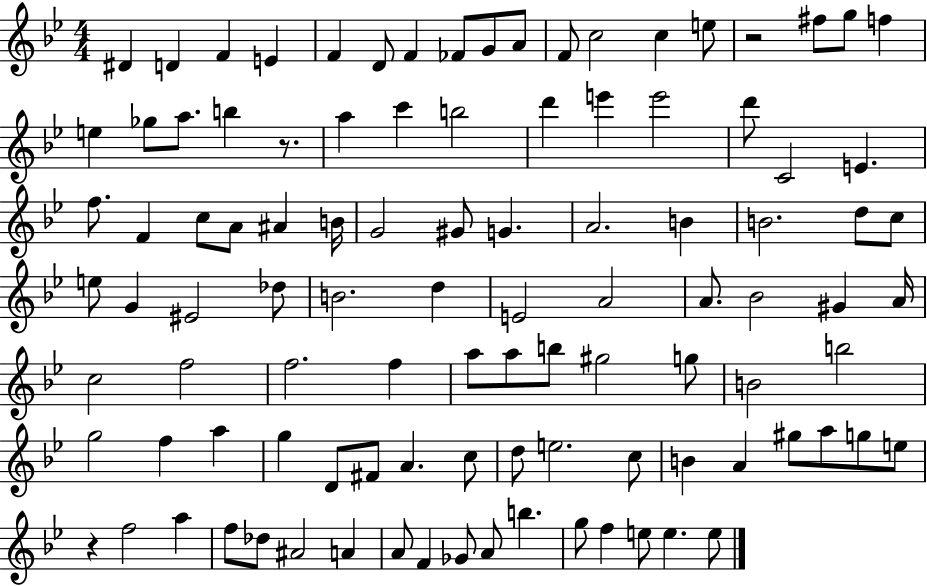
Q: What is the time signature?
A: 4/4